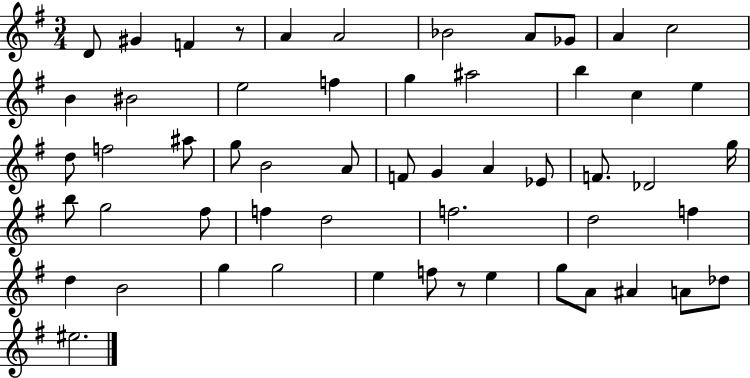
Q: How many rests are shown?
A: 2